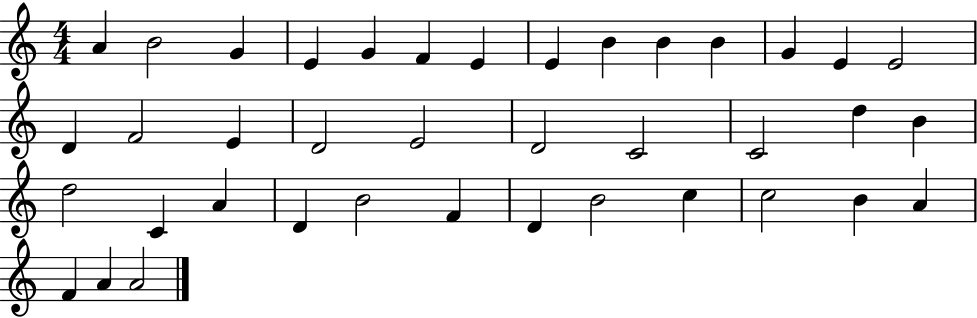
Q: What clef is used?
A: treble